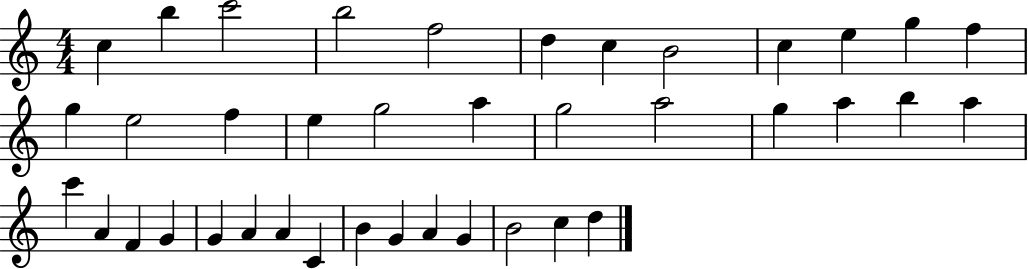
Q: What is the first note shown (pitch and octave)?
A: C5